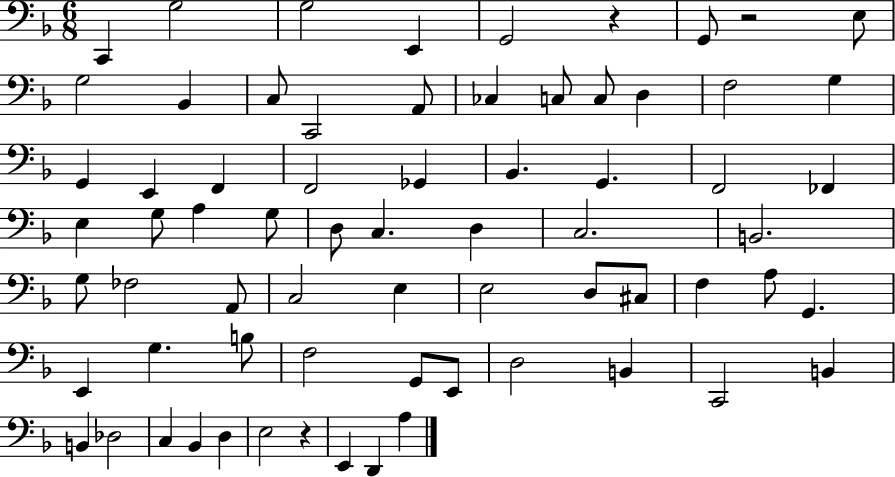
{
  \clef bass
  \numericTimeSignature
  \time 6/8
  \key f \major
  c,4 g2 | g2 e,4 | g,2 r4 | g,8 r2 e8 | \break g2 bes,4 | c8 c,2 a,8 | ces4 c8 c8 d4 | f2 g4 | \break g,4 e,4 f,4 | f,2 ges,4 | bes,4. g,4. | f,2 fes,4 | \break e4 g8 a4 g8 | d8 c4. d4 | c2. | b,2. | \break g8 fes2 a,8 | c2 e4 | e2 d8 cis8 | f4 a8 g,4. | \break e,4 g4. b8 | f2 g,8 e,8 | d2 b,4 | c,2 b,4 | \break b,4 des2 | c4 bes,4 d4 | e2 r4 | e,4 d,4 a4 | \break \bar "|."
}